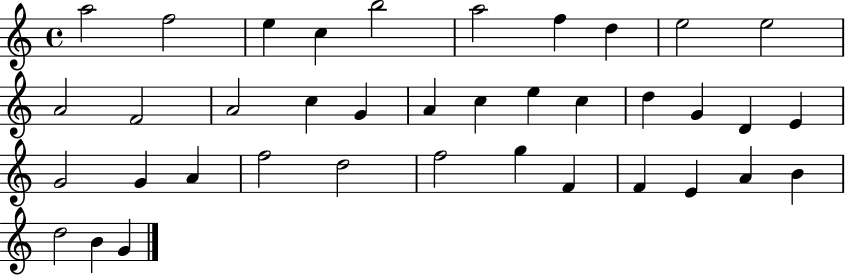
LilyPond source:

{
  \clef treble
  \time 4/4
  \defaultTimeSignature
  \key c \major
  a''2 f''2 | e''4 c''4 b''2 | a''2 f''4 d''4 | e''2 e''2 | \break a'2 f'2 | a'2 c''4 g'4 | a'4 c''4 e''4 c''4 | d''4 g'4 d'4 e'4 | \break g'2 g'4 a'4 | f''2 d''2 | f''2 g''4 f'4 | f'4 e'4 a'4 b'4 | \break d''2 b'4 g'4 | \bar "|."
}